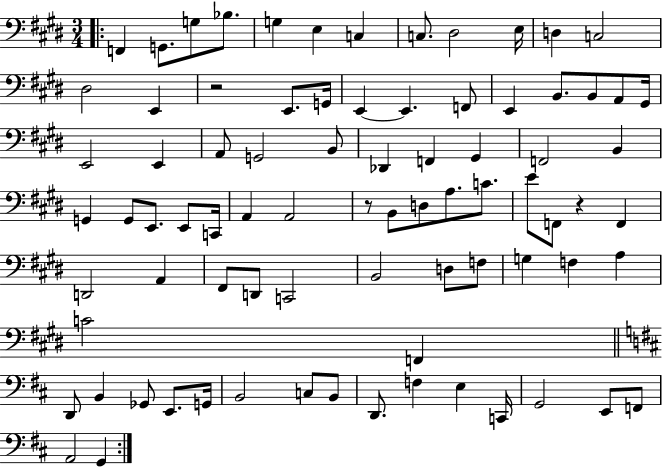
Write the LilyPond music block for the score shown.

{
  \clef bass
  \numericTimeSignature
  \time 3/4
  \key e \major
  \repeat volta 2 { \bar ".|:" f,4 g,8. g8 bes8. | g4 e4 c4 | c8. dis2 e16 | d4 c2 | \break dis2 e,4 | r2 e,8. g,16 | e,4~ e,4. f,8 | e,4 b,8. b,8 a,8 gis,16 | \break e,2 e,4 | a,8 g,2 b,8 | des,4 f,4 gis,4 | f,2 b,4 | \break g,4 g,8 e,8. e,8 c,16 | a,4 a,2 | r8 b,8 d8 a8. c'8. | e'8 f,8 r4 f,4 | \break d,2 a,4 | fis,8 d,8 c,2 | b,2 d8 f8 | g4 f4 a4 | \break c'2 f,4 | \bar "||" \break \key d \major d,8 b,4 ges,8 e,8. g,16 | b,2 c8 b,8 | d,8. f4 e4 c,16 | g,2 e,8 f,8 | \break a,2 g,4 | }
}